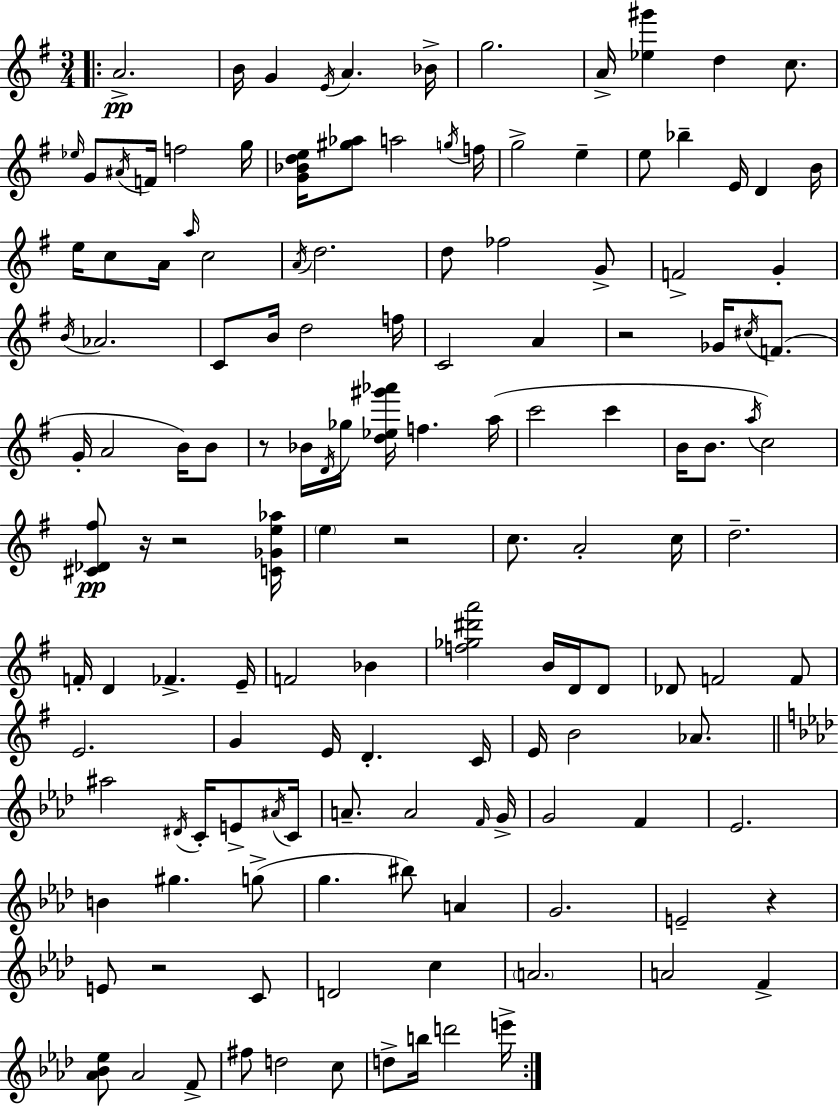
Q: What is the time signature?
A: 3/4